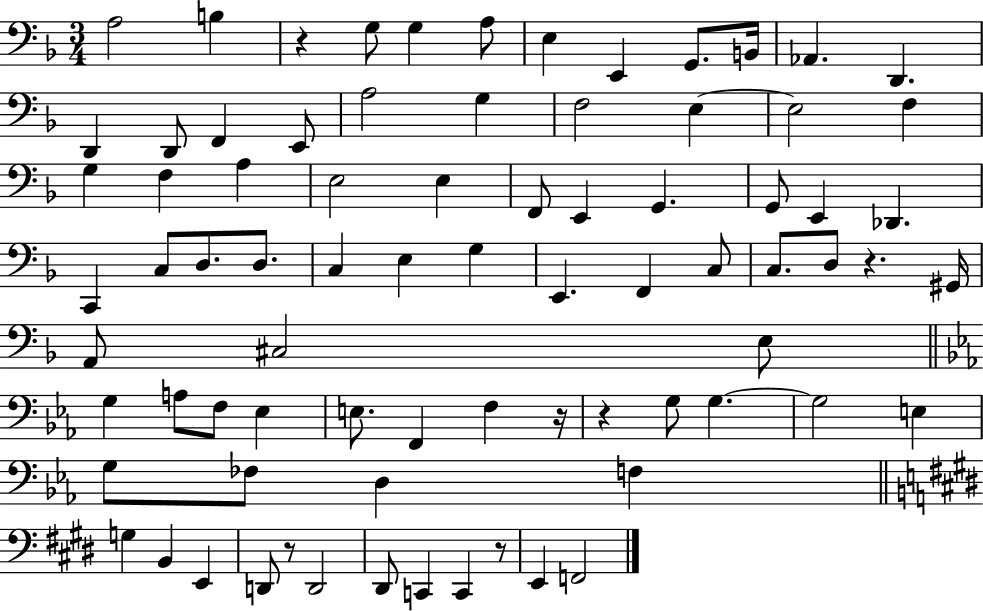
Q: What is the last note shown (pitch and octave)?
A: F2